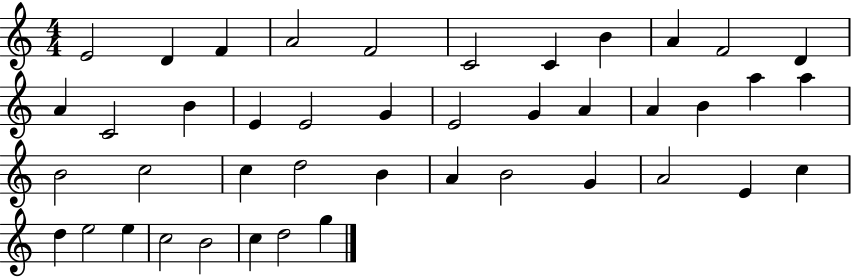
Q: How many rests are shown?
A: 0